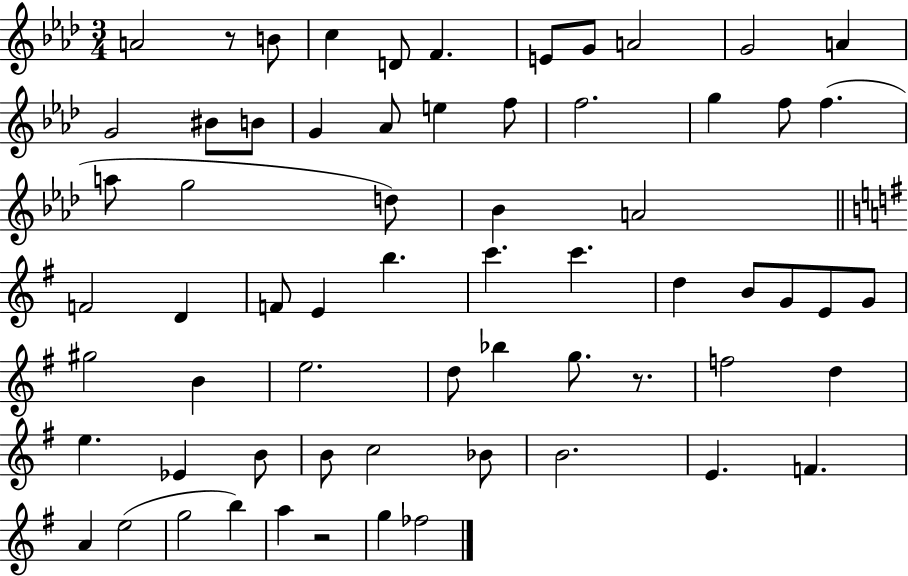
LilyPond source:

{
  \clef treble
  \numericTimeSignature
  \time 3/4
  \key aes \major
  a'2 r8 b'8 | c''4 d'8 f'4. | e'8 g'8 a'2 | g'2 a'4 | \break g'2 bis'8 b'8 | g'4 aes'8 e''4 f''8 | f''2. | g''4 f''8 f''4.( | \break a''8 g''2 d''8) | bes'4 a'2 | \bar "||" \break \key e \minor f'2 d'4 | f'8 e'4 b''4. | c'''4. c'''4. | d''4 b'8 g'8 e'8 g'8 | \break gis''2 b'4 | e''2. | d''8 bes''4 g''8. r8. | f''2 d''4 | \break e''4. ees'4 b'8 | b'8 c''2 bes'8 | b'2. | e'4. f'4. | \break a'4 e''2( | g''2 b''4) | a''4 r2 | g''4 fes''2 | \break \bar "|."
}